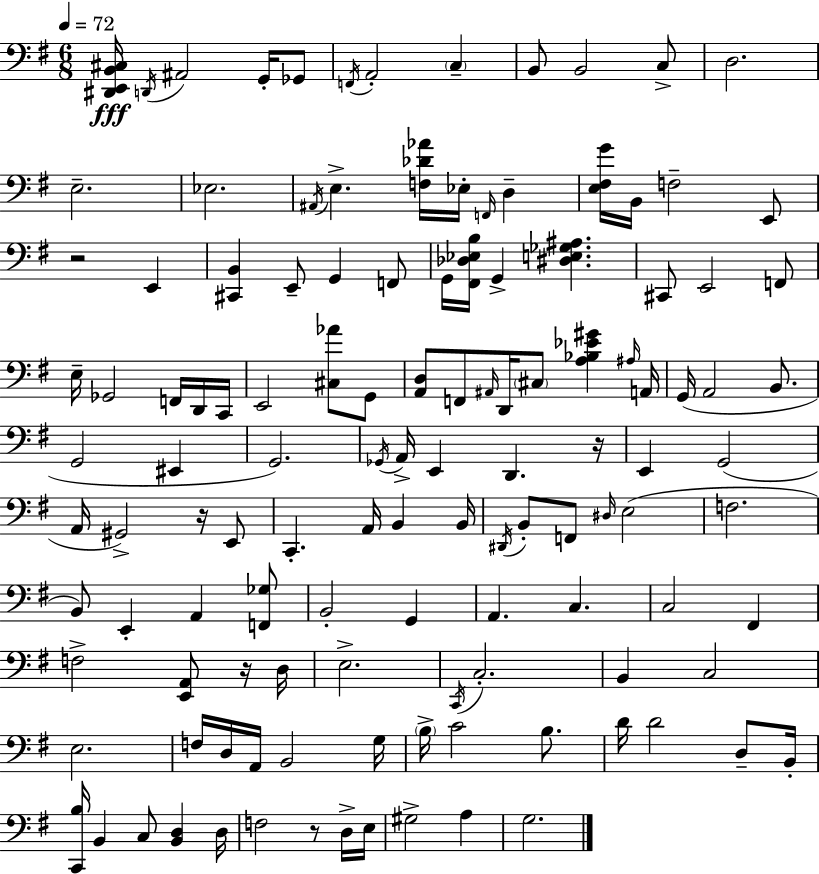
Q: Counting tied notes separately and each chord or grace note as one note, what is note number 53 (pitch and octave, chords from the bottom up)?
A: G2